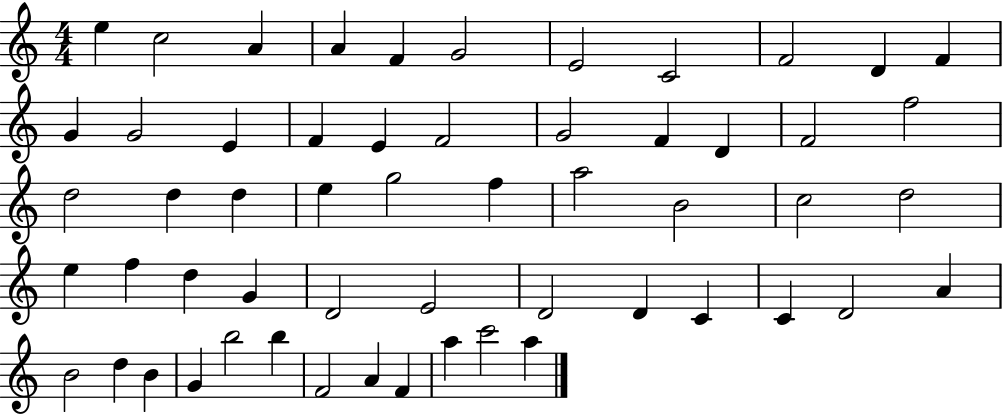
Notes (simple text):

E5/q C5/h A4/q A4/q F4/q G4/h E4/h C4/h F4/h D4/q F4/q G4/q G4/h E4/q F4/q E4/q F4/h G4/h F4/q D4/q F4/h F5/h D5/h D5/q D5/q E5/q G5/h F5/q A5/h B4/h C5/h D5/h E5/q F5/q D5/q G4/q D4/h E4/h D4/h D4/q C4/q C4/q D4/h A4/q B4/h D5/q B4/q G4/q B5/h B5/q F4/h A4/q F4/q A5/q C6/h A5/q